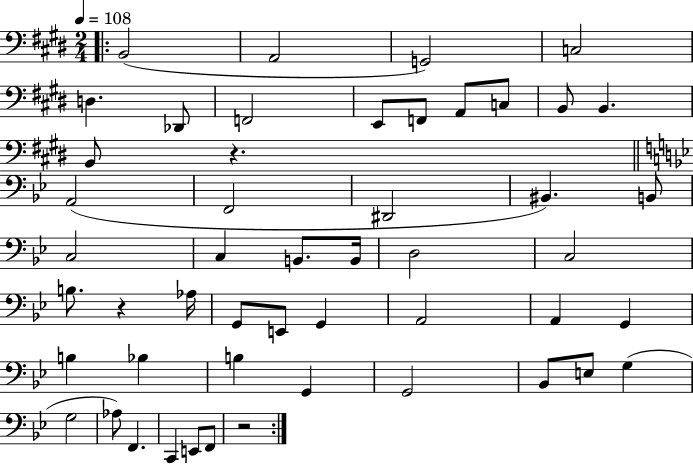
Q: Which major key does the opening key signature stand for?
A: E major